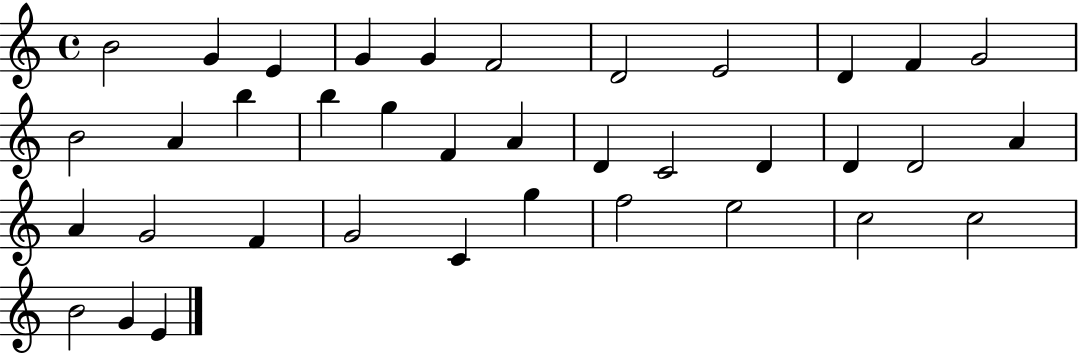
B4/h G4/q E4/q G4/q G4/q F4/h D4/h E4/h D4/q F4/q G4/h B4/h A4/q B5/q B5/q G5/q F4/q A4/q D4/q C4/h D4/q D4/q D4/h A4/q A4/q G4/h F4/q G4/h C4/q G5/q F5/h E5/h C5/h C5/h B4/h G4/q E4/q